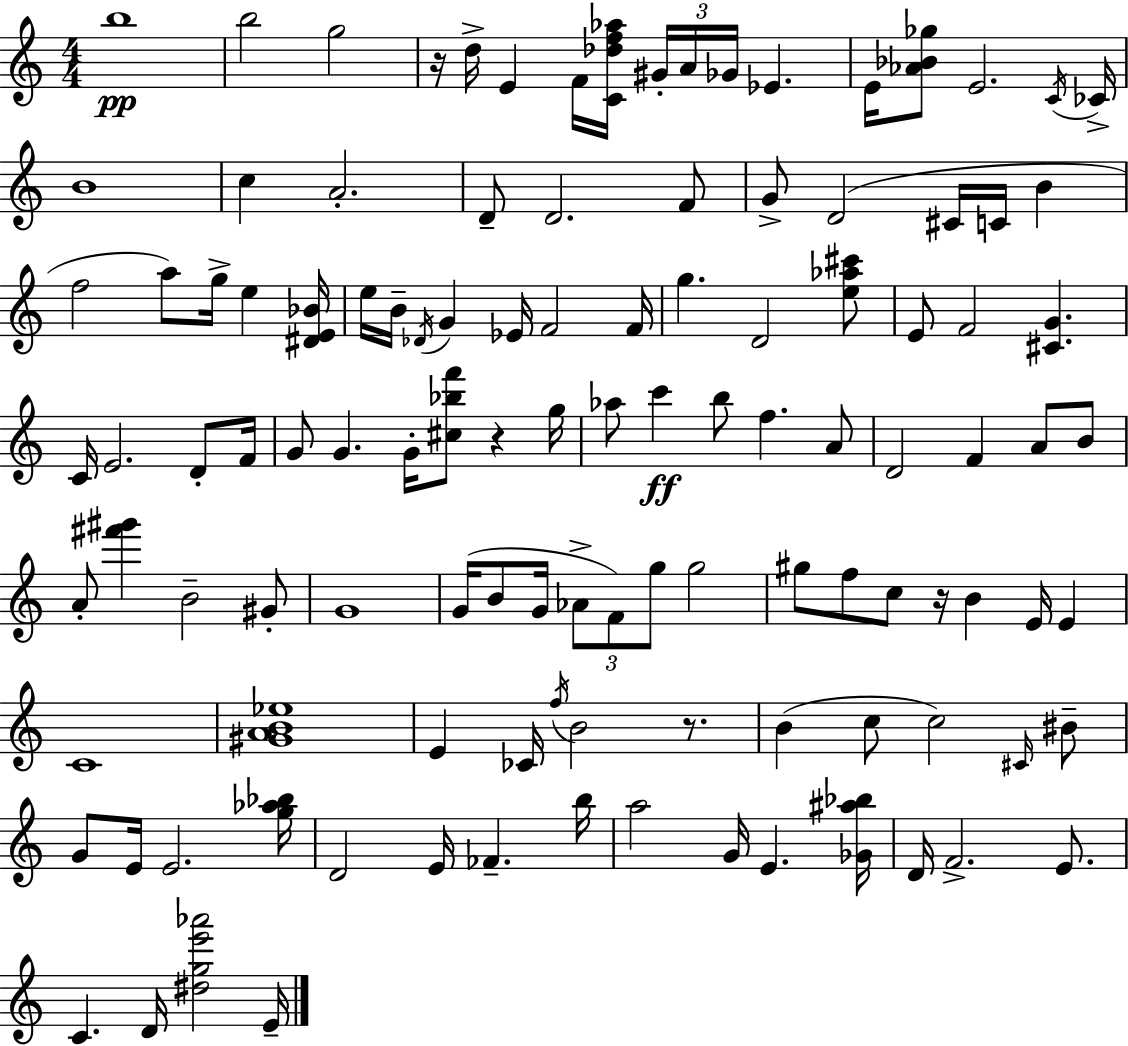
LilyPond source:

{
  \clef treble
  \numericTimeSignature
  \time 4/4
  \key c \major
  b''1\pp | b''2 g''2 | r16 d''16-> e'4 f'16 <c' des'' f'' aes''>16 \tuplet 3/2 { gis'16-. a'16 ges'16 } ees'4. | e'16 <aes' bes' ges''>8 e'2. \acciaccatura { c'16 } ces'16-> | \break b'1 | c''4 a'2.-. | d'8-- d'2. f'8 | g'8-> d'2( cis'16 c'16 b'4 | \break f''2 a''8) g''16-> e''4 <dis' e' bes'>16 | e''16 b'16-- \acciaccatura { des'16 } g'4 ees'16 f'2 f'16 | g''4. d'2 <e'' aes'' cis'''>8 | e'8 f'2 <cis' g'>4. | \break c'16 e'2. d'8-. f'16 | g'8 g'4. g'16-. <cis'' bes'' f'''>8 r4 g''16 | aes''8 c'''4\ff b''8 f''4. a'8 | d'2 f'4 a'8 b'8 | \break a'8-. <fis''' gis'''>4 b'2-- gis'8-. | g'1 | g'16( b'8 g'16 \tuplet 3/2 { aes'8-> f'8) g''8 } g''2 | gis''8 f''8 c''8 r16 b'4 e'16 e'4 | \break c'1 | <gis' a' b' ees''>1 | e'4 ces'16 \acciaccatura { f''16 } b'2 r8. | b'4( c''8 c''2) \grace { cis'16 } bis'8-- | \break g'8 e'16 e'2. <g'' aes'' bes''>16 | d'2 e'16 fes'4.-- b''16 | a''2 g'16 e'4. <ges' ais'' bes''>16 | d'16 f'2.-> e'8. | \break c'4. d'16 <dis'' g'' e''' aes'''>2 e'16-- | \bar "|."
}